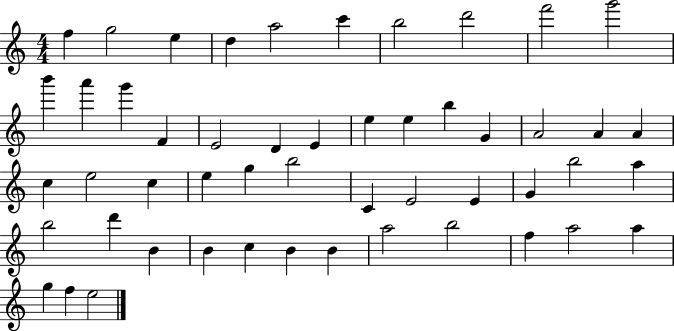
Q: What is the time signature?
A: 4/4